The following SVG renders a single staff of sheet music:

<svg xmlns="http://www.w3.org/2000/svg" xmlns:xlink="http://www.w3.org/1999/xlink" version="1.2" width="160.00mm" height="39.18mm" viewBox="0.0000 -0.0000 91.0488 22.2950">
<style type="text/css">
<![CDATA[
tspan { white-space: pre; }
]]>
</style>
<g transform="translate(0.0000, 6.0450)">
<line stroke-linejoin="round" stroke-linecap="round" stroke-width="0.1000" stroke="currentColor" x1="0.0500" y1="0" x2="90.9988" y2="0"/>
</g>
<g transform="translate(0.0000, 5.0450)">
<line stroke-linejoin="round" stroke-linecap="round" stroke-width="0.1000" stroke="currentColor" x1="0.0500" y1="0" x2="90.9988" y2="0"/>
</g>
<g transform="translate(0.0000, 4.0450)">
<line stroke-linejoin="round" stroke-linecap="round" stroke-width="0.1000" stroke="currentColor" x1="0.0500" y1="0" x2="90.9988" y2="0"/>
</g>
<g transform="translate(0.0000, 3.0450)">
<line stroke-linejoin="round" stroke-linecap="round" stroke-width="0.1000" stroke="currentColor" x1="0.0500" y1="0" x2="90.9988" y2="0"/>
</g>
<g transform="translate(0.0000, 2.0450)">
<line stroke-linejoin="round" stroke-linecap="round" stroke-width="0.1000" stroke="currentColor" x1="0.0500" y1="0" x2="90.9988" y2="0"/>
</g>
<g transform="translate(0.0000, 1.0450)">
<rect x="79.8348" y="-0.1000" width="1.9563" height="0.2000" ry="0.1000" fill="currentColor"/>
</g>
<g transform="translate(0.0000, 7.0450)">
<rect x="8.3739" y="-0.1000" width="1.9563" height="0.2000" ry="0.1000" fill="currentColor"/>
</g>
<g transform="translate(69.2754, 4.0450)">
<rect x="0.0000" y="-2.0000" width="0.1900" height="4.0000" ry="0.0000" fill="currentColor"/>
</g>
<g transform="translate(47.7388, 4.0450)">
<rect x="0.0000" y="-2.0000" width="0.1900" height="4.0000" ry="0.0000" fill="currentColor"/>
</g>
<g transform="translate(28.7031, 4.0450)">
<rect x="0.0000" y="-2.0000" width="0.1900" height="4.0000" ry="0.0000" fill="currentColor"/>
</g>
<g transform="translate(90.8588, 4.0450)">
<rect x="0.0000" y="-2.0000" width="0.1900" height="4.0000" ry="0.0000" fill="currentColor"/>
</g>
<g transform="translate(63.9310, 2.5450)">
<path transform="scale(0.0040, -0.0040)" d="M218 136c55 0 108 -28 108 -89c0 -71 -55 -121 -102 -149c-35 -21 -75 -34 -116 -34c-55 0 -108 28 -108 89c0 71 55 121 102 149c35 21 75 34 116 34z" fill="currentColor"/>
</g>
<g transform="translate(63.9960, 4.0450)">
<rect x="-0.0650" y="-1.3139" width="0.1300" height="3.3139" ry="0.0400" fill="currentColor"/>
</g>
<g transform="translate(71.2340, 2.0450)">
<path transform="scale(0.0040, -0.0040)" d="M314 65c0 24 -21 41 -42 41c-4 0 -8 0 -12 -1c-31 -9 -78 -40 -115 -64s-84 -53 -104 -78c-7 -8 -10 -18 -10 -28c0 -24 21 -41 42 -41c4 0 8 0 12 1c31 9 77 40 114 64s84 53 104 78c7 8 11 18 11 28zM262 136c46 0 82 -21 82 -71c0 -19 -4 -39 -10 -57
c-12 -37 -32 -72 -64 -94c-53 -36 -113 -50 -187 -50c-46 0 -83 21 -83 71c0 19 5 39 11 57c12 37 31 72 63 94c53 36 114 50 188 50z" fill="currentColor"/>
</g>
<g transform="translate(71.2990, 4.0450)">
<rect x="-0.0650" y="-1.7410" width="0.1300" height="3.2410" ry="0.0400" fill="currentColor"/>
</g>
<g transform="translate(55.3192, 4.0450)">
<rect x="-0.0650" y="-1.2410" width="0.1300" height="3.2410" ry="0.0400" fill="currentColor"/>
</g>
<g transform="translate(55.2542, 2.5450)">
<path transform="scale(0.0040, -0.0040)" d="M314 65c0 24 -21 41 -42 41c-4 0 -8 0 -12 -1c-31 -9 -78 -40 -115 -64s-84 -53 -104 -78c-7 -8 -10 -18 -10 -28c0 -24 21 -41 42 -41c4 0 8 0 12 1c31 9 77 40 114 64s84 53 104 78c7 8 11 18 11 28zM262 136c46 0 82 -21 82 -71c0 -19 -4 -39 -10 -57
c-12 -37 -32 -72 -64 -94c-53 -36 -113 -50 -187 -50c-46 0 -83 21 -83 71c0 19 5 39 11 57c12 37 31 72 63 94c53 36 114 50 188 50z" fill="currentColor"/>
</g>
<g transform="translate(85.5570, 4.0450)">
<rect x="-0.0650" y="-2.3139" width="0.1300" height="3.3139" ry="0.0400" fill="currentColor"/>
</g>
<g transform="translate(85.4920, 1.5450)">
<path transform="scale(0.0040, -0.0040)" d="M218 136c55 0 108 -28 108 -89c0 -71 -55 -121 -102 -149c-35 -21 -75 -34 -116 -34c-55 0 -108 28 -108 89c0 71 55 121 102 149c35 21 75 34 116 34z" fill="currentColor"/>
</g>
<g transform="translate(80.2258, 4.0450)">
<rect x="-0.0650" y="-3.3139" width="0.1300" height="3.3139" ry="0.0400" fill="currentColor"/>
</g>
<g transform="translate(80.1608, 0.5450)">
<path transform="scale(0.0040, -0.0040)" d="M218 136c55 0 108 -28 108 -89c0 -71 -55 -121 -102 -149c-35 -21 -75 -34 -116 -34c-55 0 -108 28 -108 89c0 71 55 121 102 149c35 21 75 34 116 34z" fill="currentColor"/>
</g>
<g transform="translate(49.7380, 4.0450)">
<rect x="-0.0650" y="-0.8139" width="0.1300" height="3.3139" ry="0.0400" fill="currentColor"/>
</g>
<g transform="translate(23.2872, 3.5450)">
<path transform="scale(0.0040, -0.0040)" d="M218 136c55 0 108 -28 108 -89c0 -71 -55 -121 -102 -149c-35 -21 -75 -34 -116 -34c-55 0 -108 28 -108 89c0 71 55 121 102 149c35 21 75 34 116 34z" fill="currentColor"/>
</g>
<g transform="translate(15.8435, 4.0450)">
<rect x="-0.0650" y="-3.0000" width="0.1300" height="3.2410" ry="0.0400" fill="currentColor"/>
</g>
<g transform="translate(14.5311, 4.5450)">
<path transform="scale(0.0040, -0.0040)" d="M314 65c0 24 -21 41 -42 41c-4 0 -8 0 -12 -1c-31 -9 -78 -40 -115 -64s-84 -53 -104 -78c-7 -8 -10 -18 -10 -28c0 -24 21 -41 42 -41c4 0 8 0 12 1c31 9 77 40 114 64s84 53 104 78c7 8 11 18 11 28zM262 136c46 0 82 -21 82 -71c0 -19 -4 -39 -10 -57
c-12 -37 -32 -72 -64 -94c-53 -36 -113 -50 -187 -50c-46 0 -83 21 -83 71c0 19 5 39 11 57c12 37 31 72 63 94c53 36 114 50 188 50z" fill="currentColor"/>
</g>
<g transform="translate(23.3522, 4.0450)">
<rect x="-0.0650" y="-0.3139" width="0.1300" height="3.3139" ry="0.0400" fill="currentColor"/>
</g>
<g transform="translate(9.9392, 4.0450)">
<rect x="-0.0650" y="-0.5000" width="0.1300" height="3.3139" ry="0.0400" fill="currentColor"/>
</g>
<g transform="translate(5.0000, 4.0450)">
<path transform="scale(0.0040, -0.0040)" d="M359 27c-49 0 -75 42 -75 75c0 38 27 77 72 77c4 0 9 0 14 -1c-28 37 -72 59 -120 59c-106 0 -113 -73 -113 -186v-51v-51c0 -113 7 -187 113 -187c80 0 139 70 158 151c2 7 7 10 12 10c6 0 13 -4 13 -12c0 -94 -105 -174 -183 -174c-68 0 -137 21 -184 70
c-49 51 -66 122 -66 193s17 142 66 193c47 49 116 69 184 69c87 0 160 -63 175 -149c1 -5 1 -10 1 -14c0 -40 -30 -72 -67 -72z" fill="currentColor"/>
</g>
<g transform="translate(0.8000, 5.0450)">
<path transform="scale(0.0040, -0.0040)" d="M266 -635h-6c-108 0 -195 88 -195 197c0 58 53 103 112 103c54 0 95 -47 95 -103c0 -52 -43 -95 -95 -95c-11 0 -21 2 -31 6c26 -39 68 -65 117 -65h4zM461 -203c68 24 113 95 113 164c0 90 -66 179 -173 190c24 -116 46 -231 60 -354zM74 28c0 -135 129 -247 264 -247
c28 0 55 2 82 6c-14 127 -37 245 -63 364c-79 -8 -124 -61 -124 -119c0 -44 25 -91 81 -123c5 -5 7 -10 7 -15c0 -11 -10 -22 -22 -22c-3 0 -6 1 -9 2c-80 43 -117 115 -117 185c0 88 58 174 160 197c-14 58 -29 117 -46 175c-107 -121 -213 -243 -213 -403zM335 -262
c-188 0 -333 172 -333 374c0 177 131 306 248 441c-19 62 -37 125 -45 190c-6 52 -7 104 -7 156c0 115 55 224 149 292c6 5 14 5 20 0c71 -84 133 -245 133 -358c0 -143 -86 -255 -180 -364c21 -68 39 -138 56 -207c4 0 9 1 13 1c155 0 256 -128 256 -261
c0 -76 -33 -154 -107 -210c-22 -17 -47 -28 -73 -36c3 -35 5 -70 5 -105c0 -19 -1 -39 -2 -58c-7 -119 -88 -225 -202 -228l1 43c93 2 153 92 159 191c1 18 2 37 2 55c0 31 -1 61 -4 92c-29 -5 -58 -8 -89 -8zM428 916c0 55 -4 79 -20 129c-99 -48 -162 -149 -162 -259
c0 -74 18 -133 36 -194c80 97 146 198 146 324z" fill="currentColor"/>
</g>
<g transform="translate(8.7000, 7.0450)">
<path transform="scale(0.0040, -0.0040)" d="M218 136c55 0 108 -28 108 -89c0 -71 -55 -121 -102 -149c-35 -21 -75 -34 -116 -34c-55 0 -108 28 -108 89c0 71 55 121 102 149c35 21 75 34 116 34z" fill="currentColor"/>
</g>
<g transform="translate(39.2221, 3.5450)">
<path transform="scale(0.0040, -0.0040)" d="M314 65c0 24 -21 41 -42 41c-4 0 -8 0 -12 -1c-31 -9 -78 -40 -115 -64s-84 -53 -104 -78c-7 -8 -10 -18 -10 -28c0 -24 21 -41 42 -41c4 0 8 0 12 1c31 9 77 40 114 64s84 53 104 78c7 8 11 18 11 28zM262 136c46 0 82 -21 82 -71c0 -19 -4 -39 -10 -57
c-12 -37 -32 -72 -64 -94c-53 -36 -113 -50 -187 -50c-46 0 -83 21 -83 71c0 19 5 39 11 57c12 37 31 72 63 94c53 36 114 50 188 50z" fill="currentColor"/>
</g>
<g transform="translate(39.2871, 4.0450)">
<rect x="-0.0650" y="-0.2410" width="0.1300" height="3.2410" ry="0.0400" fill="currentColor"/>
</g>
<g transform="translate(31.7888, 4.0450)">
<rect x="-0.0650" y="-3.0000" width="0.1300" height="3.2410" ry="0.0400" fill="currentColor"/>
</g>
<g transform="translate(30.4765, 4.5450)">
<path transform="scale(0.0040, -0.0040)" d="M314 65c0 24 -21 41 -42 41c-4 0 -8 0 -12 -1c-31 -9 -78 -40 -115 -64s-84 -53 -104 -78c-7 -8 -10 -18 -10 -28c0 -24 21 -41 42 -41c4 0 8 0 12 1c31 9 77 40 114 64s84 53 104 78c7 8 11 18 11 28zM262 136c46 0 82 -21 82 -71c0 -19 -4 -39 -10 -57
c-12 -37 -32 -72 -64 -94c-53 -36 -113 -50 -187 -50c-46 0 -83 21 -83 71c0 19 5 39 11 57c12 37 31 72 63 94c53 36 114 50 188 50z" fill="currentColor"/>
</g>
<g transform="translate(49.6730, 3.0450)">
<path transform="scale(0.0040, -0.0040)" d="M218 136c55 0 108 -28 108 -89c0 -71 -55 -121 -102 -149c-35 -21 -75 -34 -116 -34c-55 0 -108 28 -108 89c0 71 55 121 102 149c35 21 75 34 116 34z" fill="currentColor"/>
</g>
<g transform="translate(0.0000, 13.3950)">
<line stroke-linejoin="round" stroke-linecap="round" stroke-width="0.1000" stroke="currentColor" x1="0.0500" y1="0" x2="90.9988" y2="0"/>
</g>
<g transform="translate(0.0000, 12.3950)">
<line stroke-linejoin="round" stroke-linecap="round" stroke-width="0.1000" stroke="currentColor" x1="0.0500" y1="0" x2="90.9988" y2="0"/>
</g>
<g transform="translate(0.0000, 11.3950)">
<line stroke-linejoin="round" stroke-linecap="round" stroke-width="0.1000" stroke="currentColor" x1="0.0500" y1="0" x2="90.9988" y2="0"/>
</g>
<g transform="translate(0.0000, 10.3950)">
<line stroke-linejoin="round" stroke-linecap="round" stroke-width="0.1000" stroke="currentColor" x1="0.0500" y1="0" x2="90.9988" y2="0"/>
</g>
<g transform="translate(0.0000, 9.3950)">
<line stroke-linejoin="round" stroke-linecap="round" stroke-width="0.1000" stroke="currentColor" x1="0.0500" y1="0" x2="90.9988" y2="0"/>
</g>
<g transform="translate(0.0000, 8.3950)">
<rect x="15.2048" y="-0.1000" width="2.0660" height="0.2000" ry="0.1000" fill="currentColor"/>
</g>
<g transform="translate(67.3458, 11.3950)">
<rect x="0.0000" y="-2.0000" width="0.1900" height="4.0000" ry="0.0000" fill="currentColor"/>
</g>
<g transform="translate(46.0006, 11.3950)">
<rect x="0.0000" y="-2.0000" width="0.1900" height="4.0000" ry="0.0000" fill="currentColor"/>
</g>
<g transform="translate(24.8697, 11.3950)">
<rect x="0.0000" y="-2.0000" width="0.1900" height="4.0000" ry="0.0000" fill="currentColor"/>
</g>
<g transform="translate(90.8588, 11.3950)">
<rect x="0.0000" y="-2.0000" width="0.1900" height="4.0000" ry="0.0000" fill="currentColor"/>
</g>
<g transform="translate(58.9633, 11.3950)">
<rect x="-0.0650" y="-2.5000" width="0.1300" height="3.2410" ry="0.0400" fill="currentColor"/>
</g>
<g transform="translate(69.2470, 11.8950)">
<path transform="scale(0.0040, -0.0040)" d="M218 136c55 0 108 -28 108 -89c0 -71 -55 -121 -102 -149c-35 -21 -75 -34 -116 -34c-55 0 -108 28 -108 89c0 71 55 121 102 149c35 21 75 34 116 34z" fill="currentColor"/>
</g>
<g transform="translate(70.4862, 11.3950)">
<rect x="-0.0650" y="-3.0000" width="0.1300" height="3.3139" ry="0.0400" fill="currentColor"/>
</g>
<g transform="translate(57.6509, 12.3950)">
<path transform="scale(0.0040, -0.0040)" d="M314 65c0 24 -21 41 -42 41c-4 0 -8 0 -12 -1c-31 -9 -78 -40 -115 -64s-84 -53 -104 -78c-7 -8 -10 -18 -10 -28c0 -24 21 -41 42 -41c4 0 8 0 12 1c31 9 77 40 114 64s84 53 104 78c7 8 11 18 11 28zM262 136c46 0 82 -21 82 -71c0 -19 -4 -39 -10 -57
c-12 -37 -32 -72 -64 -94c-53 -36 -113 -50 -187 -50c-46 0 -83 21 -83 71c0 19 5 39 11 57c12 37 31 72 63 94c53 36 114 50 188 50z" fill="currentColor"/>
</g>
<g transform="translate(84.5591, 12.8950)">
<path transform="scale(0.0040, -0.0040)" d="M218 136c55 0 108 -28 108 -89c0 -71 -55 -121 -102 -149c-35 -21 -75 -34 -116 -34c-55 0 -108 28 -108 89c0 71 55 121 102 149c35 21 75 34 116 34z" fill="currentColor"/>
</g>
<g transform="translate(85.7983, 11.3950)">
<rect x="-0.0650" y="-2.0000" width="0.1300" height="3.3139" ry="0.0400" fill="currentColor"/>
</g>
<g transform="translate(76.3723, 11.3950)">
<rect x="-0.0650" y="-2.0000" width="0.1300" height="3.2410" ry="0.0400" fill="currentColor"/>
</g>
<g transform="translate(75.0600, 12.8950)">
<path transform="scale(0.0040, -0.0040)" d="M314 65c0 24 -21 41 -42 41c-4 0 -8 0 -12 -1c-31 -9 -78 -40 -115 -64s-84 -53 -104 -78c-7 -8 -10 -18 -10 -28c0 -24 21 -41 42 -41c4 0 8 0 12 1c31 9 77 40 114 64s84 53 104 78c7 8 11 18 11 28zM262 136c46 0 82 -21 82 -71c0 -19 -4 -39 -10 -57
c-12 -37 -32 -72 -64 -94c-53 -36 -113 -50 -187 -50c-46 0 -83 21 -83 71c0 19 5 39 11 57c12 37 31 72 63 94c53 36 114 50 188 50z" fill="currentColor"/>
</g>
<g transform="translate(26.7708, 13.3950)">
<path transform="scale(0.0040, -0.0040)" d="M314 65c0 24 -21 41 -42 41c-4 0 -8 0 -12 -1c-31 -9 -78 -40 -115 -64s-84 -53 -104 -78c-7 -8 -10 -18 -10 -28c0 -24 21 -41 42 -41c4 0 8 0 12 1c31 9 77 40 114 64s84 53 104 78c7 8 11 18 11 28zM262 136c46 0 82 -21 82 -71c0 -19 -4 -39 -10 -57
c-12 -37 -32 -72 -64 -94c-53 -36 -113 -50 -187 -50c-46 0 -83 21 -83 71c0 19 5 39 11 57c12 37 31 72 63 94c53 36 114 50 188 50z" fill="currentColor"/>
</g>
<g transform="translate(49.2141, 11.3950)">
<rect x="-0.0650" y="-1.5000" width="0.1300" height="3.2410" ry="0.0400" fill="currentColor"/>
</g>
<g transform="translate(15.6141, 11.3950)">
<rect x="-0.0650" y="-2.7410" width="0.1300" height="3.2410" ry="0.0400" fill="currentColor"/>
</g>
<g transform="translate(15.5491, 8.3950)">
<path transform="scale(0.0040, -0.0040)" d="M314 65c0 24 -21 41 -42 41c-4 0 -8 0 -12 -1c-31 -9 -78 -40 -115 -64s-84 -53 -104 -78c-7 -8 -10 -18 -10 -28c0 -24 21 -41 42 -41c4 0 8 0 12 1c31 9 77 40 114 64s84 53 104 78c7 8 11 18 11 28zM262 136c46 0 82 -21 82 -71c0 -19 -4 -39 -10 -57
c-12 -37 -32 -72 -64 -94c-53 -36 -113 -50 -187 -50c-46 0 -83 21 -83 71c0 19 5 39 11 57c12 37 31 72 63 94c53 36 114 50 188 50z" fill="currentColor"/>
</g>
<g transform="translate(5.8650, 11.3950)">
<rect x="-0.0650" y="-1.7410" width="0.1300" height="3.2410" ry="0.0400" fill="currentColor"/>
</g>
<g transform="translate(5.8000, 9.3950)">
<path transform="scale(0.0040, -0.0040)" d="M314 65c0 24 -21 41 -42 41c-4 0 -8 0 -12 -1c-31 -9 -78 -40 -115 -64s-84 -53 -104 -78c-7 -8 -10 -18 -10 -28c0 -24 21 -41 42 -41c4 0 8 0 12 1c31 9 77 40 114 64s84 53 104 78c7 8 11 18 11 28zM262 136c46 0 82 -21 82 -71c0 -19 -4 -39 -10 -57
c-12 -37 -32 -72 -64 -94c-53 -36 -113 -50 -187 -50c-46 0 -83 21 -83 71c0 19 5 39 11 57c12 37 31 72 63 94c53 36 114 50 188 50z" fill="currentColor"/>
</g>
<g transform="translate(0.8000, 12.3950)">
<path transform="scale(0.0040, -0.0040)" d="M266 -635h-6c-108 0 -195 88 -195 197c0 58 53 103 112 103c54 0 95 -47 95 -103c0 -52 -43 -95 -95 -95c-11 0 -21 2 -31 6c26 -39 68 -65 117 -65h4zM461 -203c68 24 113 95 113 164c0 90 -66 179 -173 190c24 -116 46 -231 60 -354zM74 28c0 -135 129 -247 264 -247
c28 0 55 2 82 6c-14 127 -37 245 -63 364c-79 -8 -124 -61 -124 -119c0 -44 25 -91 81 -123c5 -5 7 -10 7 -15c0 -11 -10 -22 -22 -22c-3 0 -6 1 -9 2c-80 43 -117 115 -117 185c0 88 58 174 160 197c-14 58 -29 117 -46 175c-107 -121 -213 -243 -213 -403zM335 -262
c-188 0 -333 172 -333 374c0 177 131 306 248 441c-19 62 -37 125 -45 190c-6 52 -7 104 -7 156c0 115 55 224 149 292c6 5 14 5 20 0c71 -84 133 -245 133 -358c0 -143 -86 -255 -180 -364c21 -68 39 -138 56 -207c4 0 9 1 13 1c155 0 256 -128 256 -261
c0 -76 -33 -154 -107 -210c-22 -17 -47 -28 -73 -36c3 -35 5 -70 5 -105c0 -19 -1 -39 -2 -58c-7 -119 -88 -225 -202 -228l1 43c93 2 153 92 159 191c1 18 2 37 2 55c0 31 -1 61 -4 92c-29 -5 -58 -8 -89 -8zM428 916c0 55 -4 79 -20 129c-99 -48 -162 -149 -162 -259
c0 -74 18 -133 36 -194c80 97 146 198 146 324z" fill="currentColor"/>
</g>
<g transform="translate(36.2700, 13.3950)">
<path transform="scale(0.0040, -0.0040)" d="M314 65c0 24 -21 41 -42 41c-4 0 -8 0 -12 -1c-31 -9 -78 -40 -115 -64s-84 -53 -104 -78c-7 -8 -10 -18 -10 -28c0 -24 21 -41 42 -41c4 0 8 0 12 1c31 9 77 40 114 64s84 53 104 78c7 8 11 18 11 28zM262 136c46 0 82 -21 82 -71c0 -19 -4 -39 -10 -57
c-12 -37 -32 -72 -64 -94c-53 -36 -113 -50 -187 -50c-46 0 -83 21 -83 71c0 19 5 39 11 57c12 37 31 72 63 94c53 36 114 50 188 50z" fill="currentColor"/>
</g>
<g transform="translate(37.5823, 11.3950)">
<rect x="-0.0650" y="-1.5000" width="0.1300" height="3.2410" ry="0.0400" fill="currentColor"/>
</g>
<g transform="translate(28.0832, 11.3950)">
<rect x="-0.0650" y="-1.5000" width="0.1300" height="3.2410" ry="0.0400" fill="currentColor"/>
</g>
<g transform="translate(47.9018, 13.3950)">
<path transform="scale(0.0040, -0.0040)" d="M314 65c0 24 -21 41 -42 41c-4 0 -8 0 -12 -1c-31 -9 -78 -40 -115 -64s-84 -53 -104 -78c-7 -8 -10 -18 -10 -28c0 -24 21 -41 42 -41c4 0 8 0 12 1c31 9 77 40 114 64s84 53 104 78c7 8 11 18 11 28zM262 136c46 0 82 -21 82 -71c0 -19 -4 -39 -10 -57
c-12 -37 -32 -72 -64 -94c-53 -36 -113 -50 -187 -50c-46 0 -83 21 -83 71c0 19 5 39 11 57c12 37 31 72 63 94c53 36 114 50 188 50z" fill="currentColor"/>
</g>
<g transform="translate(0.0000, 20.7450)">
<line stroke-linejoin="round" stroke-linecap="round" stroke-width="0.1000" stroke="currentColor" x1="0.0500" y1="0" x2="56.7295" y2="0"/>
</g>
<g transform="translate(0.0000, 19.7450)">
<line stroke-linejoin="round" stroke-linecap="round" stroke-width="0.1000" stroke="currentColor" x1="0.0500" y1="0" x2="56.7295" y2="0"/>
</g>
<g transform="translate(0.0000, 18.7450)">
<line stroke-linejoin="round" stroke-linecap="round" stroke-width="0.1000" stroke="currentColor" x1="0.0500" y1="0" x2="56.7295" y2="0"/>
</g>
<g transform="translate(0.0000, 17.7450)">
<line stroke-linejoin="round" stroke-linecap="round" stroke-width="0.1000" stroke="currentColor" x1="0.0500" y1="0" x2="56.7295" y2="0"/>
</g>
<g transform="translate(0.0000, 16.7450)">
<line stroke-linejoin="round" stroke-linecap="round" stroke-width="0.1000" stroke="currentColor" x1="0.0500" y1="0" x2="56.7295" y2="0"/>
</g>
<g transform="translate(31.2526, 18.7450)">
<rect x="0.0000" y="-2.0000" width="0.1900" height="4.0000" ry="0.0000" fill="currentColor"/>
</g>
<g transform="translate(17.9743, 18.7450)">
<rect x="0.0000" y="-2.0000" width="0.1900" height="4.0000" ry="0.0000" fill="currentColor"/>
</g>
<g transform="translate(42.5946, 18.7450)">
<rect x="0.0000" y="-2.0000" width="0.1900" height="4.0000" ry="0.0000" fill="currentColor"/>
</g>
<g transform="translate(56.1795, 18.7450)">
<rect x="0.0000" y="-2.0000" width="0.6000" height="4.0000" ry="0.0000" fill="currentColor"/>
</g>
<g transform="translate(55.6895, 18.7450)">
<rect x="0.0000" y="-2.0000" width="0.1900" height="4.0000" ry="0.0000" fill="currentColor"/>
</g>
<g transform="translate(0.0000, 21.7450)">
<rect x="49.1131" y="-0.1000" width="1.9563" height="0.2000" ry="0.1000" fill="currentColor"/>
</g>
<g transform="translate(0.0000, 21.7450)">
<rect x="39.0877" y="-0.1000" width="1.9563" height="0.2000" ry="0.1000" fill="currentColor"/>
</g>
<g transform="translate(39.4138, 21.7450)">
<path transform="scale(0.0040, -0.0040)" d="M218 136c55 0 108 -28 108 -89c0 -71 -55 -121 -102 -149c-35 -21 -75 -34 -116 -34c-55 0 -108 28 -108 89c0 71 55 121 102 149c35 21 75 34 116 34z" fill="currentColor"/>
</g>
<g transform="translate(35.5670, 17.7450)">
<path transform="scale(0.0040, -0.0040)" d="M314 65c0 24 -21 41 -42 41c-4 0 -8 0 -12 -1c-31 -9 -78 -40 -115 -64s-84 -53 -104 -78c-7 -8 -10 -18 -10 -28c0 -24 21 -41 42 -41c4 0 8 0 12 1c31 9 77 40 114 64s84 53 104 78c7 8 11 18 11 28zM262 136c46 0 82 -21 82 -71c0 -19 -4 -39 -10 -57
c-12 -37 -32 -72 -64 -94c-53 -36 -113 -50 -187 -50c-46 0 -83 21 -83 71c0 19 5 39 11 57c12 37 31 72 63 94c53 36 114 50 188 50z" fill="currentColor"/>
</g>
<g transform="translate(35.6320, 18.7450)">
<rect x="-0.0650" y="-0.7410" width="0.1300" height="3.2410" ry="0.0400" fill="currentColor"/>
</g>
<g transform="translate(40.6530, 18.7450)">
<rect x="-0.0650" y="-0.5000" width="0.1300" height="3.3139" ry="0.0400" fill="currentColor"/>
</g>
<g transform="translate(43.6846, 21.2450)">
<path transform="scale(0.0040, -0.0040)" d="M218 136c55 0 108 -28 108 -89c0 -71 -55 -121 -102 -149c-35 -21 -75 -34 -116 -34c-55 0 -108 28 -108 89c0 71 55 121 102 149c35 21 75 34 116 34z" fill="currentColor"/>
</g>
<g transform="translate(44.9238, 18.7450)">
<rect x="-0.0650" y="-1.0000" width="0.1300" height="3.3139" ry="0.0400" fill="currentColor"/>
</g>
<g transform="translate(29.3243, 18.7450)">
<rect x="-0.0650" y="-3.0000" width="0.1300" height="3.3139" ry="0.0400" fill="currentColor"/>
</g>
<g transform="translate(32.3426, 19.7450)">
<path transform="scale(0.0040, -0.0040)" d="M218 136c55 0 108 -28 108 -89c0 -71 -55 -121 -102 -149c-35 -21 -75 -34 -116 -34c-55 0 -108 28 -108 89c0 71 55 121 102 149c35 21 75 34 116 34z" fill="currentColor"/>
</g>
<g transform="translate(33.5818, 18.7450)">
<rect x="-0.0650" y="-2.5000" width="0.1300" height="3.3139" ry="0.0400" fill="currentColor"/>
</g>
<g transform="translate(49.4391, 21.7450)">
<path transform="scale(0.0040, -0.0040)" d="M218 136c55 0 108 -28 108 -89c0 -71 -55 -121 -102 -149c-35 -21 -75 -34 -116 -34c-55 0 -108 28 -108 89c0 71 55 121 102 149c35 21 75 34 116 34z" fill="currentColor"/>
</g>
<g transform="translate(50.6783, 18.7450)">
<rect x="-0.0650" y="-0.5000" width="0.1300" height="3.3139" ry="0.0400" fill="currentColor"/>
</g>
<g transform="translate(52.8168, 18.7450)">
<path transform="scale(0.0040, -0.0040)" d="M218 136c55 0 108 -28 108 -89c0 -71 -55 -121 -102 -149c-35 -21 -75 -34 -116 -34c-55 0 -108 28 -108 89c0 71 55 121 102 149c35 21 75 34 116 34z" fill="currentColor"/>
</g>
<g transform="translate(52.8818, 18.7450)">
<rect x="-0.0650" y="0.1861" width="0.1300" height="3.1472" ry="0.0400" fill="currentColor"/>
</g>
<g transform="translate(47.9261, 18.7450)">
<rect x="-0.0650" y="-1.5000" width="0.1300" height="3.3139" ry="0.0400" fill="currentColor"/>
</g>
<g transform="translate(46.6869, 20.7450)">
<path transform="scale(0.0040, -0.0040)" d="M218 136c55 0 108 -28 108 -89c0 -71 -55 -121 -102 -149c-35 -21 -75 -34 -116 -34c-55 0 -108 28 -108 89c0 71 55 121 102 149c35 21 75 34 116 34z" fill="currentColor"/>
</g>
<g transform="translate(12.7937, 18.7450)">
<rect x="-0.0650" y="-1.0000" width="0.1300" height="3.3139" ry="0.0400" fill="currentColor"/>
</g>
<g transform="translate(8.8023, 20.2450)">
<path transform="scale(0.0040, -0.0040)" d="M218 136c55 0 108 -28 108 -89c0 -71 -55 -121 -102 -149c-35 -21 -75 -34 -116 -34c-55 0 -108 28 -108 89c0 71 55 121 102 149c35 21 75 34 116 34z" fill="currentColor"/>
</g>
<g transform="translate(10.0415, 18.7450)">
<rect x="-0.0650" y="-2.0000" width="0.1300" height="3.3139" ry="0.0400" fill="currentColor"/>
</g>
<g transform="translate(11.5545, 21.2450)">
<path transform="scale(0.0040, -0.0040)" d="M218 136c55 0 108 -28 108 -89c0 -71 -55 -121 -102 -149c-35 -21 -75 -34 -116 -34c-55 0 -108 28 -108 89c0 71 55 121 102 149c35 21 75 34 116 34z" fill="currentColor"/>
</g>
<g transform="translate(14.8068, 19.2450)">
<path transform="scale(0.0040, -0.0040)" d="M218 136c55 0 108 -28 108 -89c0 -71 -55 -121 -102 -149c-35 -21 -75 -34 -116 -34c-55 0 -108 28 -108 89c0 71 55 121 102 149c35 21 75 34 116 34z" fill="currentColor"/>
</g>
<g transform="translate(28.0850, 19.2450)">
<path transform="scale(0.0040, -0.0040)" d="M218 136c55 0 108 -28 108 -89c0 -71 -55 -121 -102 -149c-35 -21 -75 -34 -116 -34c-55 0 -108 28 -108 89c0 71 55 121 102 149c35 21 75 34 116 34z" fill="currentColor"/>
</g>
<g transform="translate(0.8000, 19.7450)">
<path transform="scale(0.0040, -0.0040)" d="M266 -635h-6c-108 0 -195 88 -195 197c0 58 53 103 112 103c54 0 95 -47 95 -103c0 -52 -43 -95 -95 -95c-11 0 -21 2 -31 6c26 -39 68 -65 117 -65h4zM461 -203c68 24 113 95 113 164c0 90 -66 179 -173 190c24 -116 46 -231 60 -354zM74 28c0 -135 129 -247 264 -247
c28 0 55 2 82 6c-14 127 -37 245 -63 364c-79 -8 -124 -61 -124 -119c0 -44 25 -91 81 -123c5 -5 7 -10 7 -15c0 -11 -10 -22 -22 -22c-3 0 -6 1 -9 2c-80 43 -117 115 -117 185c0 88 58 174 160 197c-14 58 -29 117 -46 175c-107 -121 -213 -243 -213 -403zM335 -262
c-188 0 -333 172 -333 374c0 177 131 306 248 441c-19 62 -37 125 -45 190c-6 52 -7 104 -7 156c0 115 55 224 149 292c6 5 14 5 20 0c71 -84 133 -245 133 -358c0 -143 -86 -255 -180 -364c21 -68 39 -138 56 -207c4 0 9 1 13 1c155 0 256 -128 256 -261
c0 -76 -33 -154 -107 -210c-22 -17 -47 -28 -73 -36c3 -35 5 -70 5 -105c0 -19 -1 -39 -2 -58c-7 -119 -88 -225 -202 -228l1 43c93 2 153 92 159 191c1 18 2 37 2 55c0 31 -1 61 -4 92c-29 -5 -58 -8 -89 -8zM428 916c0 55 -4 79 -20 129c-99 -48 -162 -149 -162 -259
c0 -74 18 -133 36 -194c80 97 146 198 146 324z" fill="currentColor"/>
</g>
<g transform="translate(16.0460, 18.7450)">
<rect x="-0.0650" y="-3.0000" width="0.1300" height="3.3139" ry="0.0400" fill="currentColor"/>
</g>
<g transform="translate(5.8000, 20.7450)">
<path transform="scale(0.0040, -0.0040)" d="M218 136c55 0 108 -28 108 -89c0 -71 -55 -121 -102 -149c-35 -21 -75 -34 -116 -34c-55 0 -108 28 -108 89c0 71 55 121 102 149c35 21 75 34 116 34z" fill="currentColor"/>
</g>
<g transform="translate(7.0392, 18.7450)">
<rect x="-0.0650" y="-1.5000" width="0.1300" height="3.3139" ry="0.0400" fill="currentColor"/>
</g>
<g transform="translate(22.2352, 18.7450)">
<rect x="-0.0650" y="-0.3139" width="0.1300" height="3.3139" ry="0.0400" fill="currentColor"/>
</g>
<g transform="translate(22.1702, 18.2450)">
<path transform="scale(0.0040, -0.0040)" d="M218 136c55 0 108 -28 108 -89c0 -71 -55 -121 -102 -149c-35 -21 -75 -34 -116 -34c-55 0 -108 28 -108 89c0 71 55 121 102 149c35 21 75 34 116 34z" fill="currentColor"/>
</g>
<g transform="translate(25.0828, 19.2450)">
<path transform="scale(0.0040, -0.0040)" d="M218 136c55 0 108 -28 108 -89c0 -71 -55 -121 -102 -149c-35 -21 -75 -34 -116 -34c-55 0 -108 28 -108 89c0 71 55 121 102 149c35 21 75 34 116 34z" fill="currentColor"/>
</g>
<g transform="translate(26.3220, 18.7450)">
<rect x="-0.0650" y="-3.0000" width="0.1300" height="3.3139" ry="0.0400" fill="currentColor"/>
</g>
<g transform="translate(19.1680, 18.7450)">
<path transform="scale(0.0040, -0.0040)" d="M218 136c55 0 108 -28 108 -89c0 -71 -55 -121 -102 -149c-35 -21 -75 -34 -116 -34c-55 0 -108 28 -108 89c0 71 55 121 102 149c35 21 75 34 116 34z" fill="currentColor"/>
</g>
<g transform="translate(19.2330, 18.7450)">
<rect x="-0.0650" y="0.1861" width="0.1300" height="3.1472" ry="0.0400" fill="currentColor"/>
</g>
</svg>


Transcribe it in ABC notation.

X:1
T:
M:C
L:1/8
K:C
C2 A4 c2 | A4 c4 | d2 e4 e2 | f4 b2 g2 |
f4 a4 | E4 E4 | E4 G4 | A2 F4 F2 |
E2 F2 D2 A2 | B2 c2 A2 A2 | G2 d4 C2 | D2 E2 C2 B2 |]